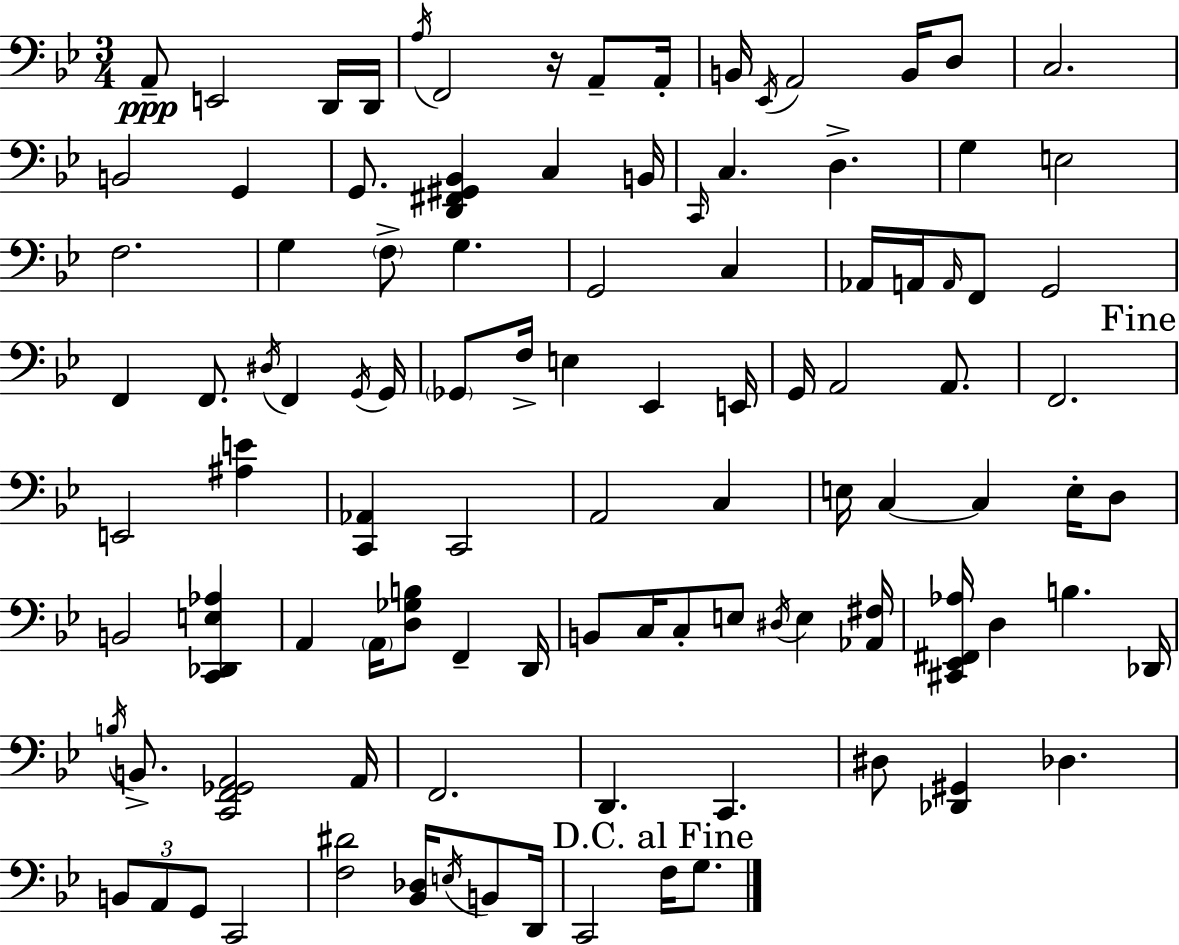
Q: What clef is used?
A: bass